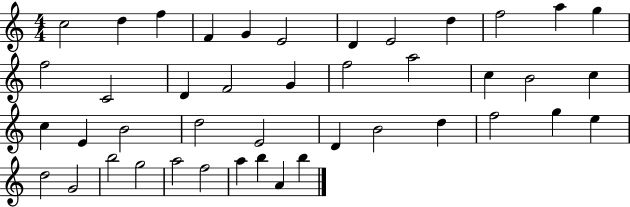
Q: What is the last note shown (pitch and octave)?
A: B5